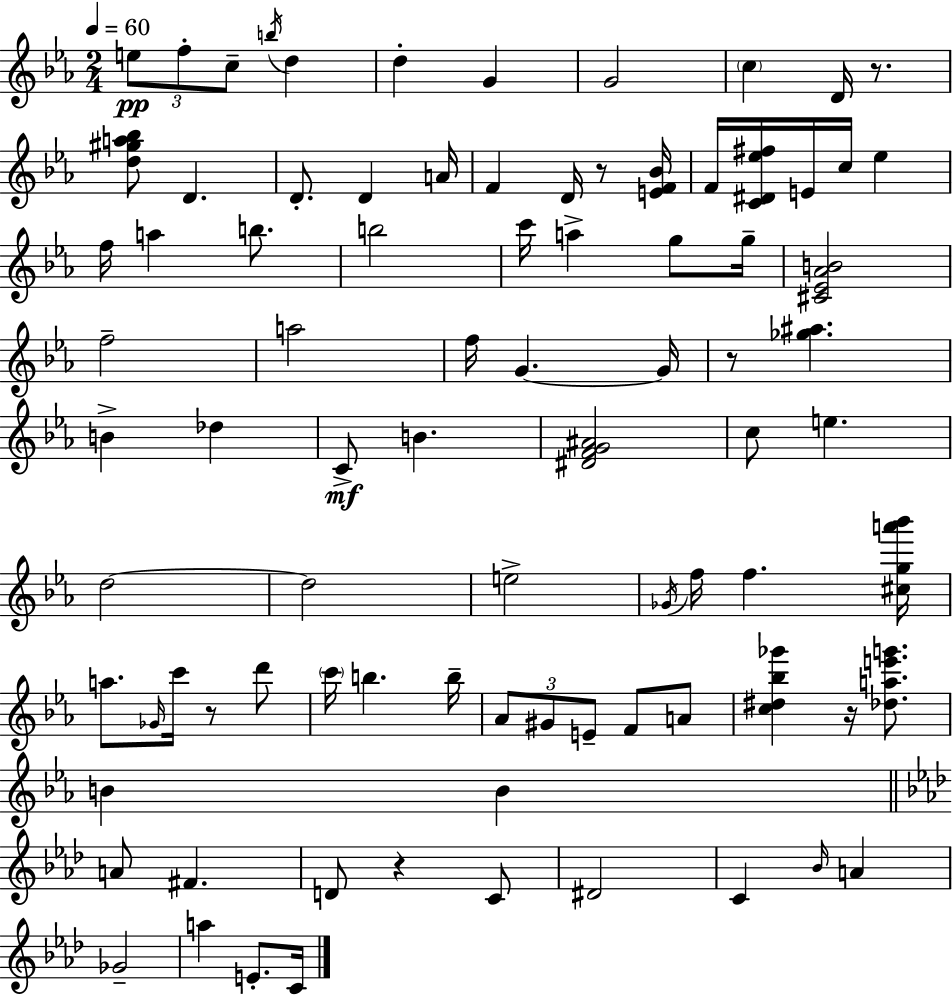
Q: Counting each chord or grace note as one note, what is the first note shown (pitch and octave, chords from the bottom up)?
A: E5